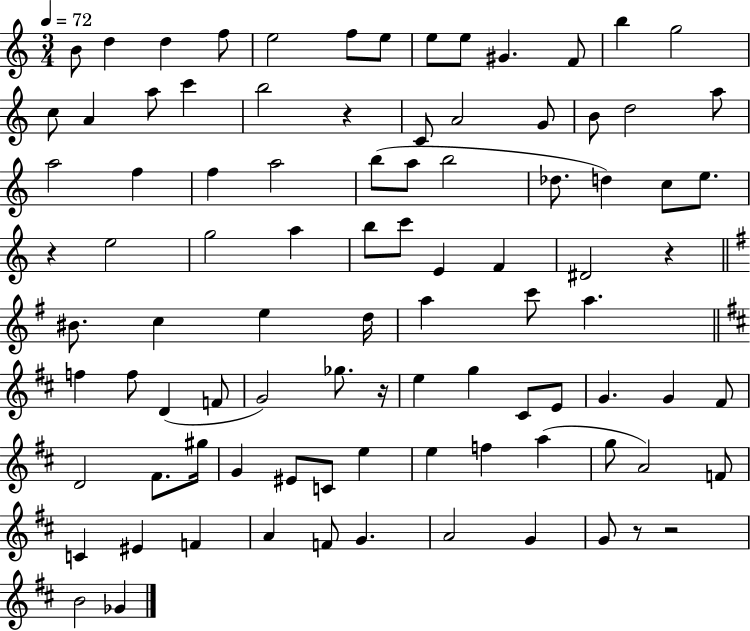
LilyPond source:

{
  \clef treble
  \numericTimeSignature
  \time 3/4
  \key c \major
  \tempo 4 = 72
  b'8 d''4 d''4 f''8 | e''2 f''8 e''8 | e''8 e''8 gis'4. f'8 | b''4 g''2 | \break c''8 a'4 a''8 c'''4 | b''2 r4 | c'8 a'2 g'8 | b'8 d''2 a''8 | \break a''2 f''4 | f''4 a''2 | b''8( a''8 b''2 | des''8. d''4) c''8 e''8. | \break r4 e''2 | g''2 a''4 | b''8 c'''8 e'4 f'4 | dis'2 r4 | \break \bar "||" \break \key g \major bis'8. c''4 e''4 d''16 | a''4 c'''8 a''4. | \bar "||" \break \key d \major f''4 f''8 d'4( f'8 | g'2) ges''8. r16 | e''4 g''4 cis'8 e'8 | g'4. g'4 fis'8 | \break d'2 fis'8. gis''16 | g'4 eis'8 c'8 e''4 | e''4 f''4 a''4( | g''8 a'2) f'8 | \break c'4 eis'4 f'4 | a'4 f'8 g'4. | a'2 g'4 | g'8 r8 r2 | \break b'2 ges'4 | \bar "|."
}